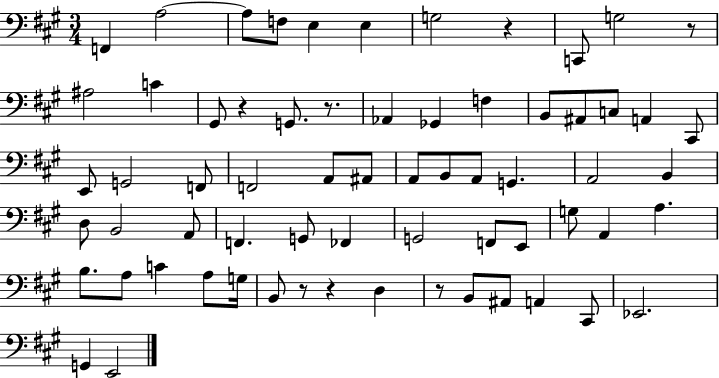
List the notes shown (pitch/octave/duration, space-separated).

F2/q A3/h A3/e F3/e E3/q E3/q G3/h R/q C2/e G3/h R/e A#3/h C4/q G#2/e R/q G2/e. R/e. Ab2/q Gb2/q F3/q B2/e A#2/e C3/e A2/q C#2/e E2/e G2/h F2/e F2/h A2/e A#2/e A2/e B2/e A2/e G2/q. A2/h B2/q D3/e B2/h A2/e F2/q. G2/e Fb2/q G2/h F2/e E2/e G3/e A2/q A3/q. B3/e. A3/e C4/q A3/e G3/s B2/e R/e R/q D3/q R/e B2/e A#2/e A2/q C#2/e Eb2/h. G2/q E2/h